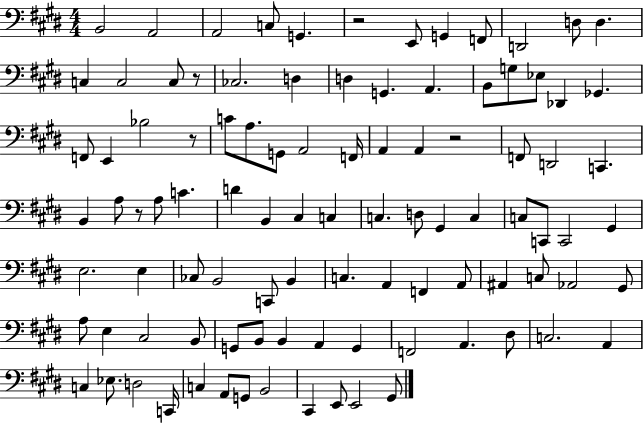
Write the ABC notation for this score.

X:1
T:
M:4/4
L:1/8
K:E clef=bass
B,,4 A,,4 | A,,4 =C, =G,,3 | z4 E,, =G,,2 =F,, | =D,,4 =D, =D,3 |
=C,2 =C,4 =C, z | _C,6 =D,2 | =D,2 =G,,3 A,,3 | B,, =G, _E, _D,,2 _G,,3 |
=F,, E,,2 _B,4 z | =C A,3/2 =G,, A,,4 =F,,/2 | A,,2 A,,2 z4 | =F,, =D,,4 =C,,3 |
B,,2 A, z A, =C3 | =D2 B,,2 C,2 =C,2 | =C,3 =D, G,,2 =C,2 | =C, =C,, =C,,4 G,,2 |
E,6 E,2 | _C, B,,4 =C,, B,,2 | =C,3 A,,2 =F,,2 A,, | ^A,,2 =C, _A,,4 G,, |
A, E,2 C,4 B,, | =G,, B,, B,,2 A,,2 =G,,2 | =F,,4 A,,3 D, | =C,6 A,,2 |
=C,2 _E,3/2 =D,4 =C,,/2 | =C,2 A,, =G,, B,,4 | C,,2 E,, E,,4 G,, |]